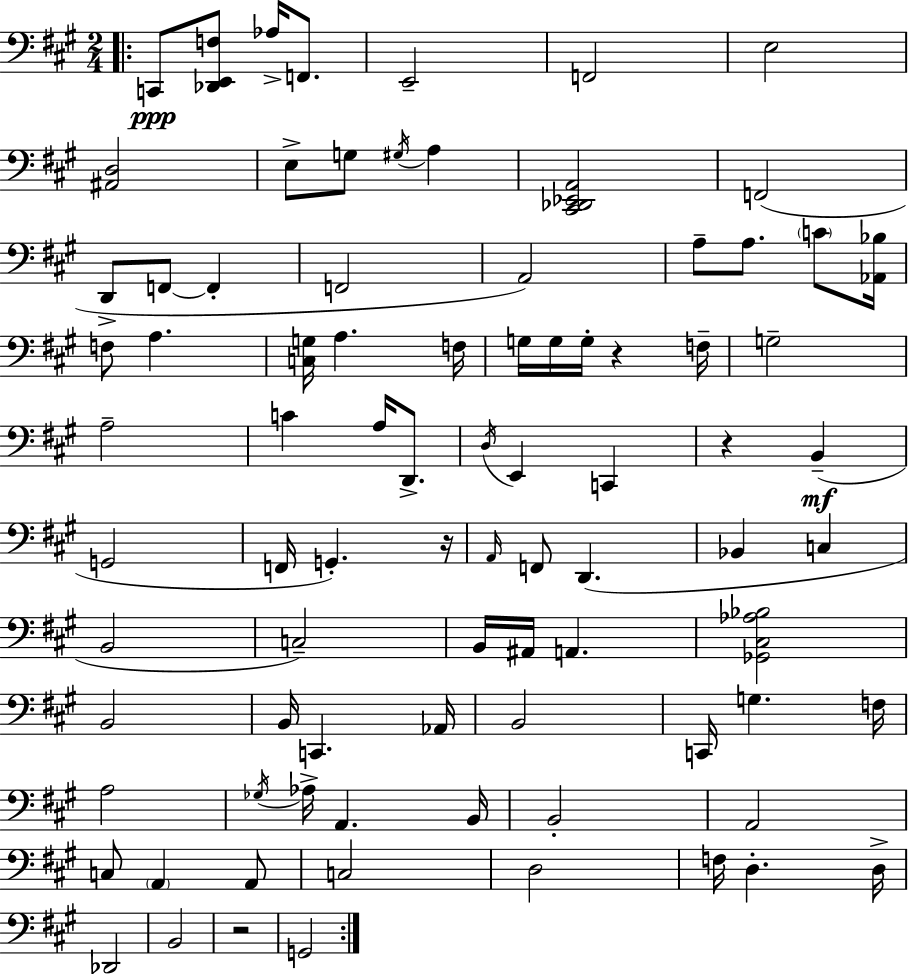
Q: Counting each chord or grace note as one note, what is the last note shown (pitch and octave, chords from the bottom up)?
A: G2